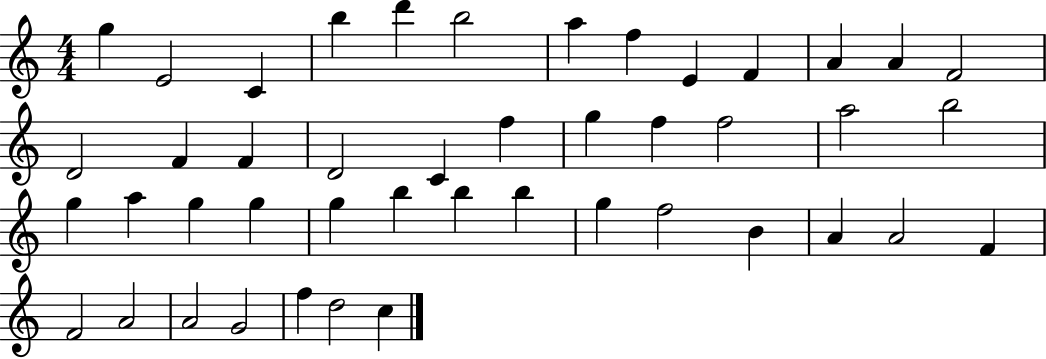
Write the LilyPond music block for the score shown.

{
  \clef treble
  \numericTimeSignature
  \time 4/4
  \key c \major
  g''4 e'2 c'4 | b''4 d'''4 b''2 | a''4 f''4 e'4 f'4 | a'4 a'4 f'2 | \break d'2 f'4 f'4 | d'2 c'4 f''4 | g''4 f''4 f''2 | a''2 b''2 | \break g''4 a''4 g''4 g''4 | g''4 b''4 b''4 b''4 | g''4 f''2 b'4 | a'4 a'2 f'4 | \break f'2 a'2 | a'2 g'2 | f''4 d''2 c''4 | \bar "|."
}